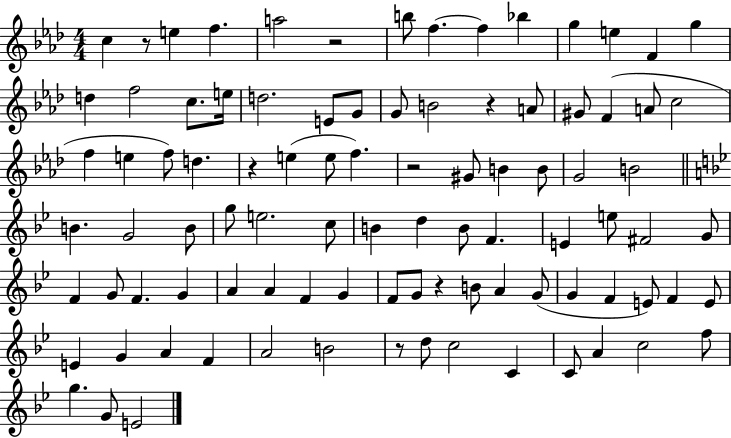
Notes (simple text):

C5/q R/e E5/q F5/q. A5/h R/h B5/e F5/q. F5/q Bb5/q G5/q E5/q F4/q G5/q D5/q F5/h C5/e. E5/s D5/h. E4/e G4/e G4/e B4/h R/q A4/e G#4/e F4/q A4/e C5/h F5/q E5/q F5/e D5/q. R/q E5/q E5/e F5/q. R/h G#4/e B4/q B4/e G4/h B4/h B4/q. G4/h B4/e G5/e E5/h. C5/e B4/q D5/q B4/e F4/q. E4/q E5/e F#4/h G4/e F4/q G4/e F4/q. G4/q A4/q A4/q F4/q G4/q F4/e G4/e R/q B4/e A4/q G4/e G4/q F4/q E4/e F4/q E4/e E4/q G4/q A4/q F4/q A4/h B4/h R/e D5/e C5/h C4/q C4/e A4/q C5/h F5/e G5/q. G4/e E4/h